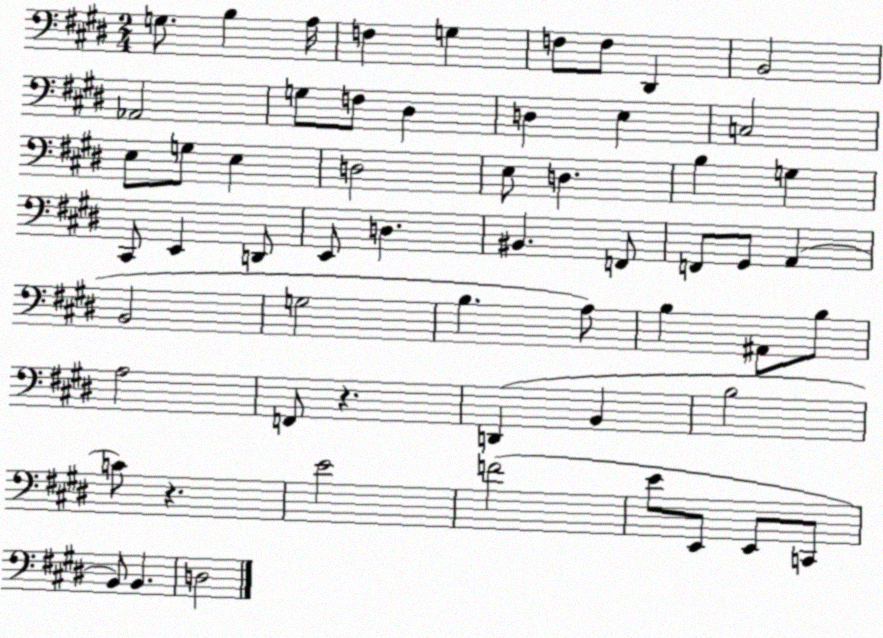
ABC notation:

X:1
T:
M:2/4
L:1/8
K:E clef=bass
=G,3/2 B,2 A,/2 | =F,2 =G,2 | =F, =F, D,,2 | B,,4 |
_A,,4 | =G, =F, D,2 | =D,2 E,2 | =C,4 |
E, =G, E,2 | =D,4 | E, =D,3 | B,2 =G,2 |
C,, E,,2 =D,, | E,, =D,3 | ^B,,3 =F,, | =F,, G,, (A,,2 |
B,,4 | =G,4 | B,3 A,) | B,2 ^A,, B, |
A,4 | =F,, z3 | (=D,,2 B,,2 | B,4 |
=C) z3 | E4 | (=F4 | E E,, E,, =C,, |
B,,) B,,3 | =D,4 |]